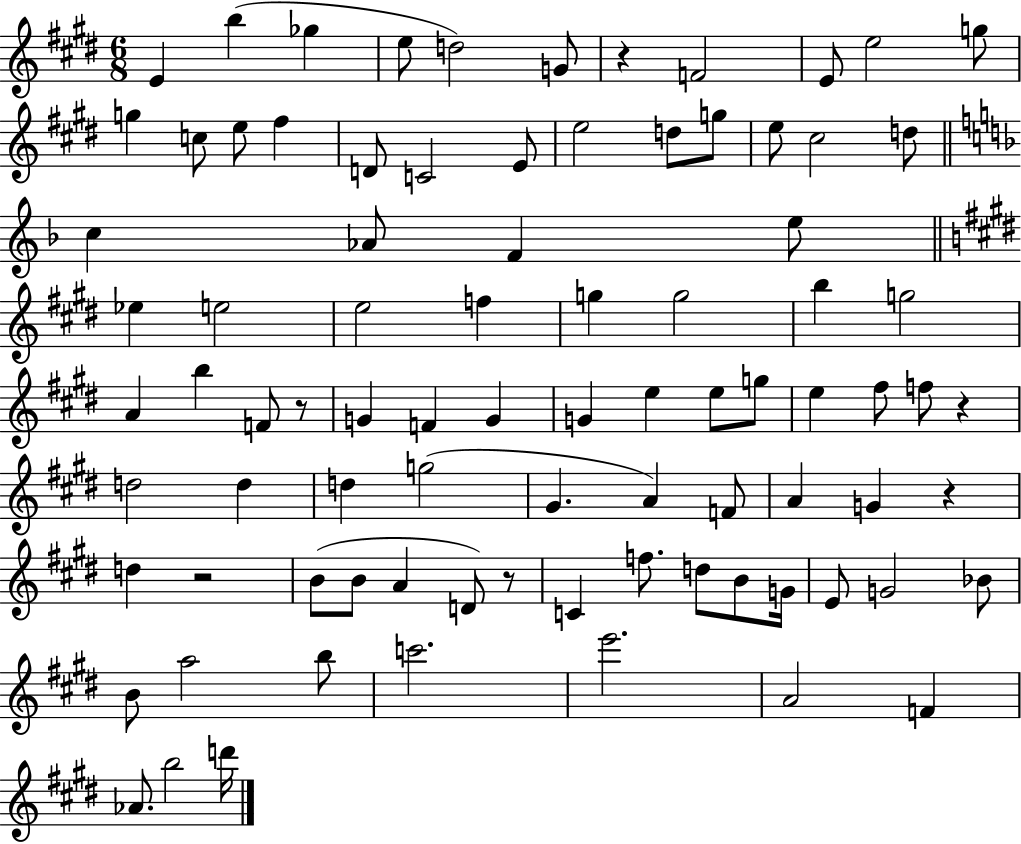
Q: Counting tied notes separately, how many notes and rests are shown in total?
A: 86